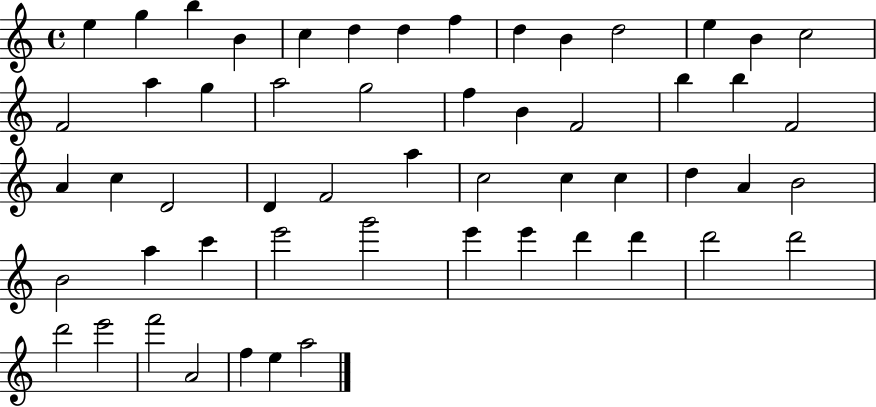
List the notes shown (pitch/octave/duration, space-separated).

E5/q G5/q B5/q B4/q C5/q D5/q D5/q F5/q D5/q B4/q D5/h E5/q B4/q C5/h F4/h A5/q G5/q A5/h G5/h F5/q B4/q F4/h B5/q B5/q F4/h A4/q C5/q D4/h D4/q F4/h A5/q C5/h C5/q C5/q D5/q A4/q B4/h B4/h A5/q C6/q E6/h G6/h E6/q E6/q D6/q D6/q D6/h D6/h D6/h E6/h F6/h A4/h F5/q E5/q A5/h